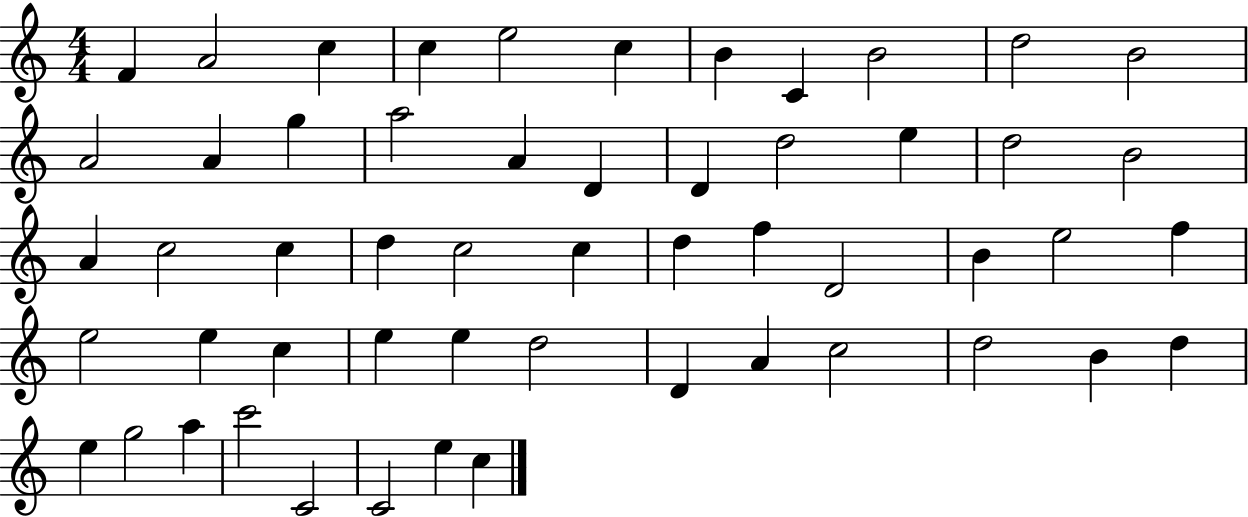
X:1
T:
M:4/4
L:1/8
K:C
F2 A4 c2 | c2 e4 c2 | B2 C2 B4 | d4 B4 |
A4 A2 g2 | a4 A2 D2 | D2 d4 e2 | d4 B4 |
A2 c4 c2 | d2 c4 c2 | d2 f2 D4 | B2 e4 f2 |
e4 e2 c2 | e2 e2 d4 | D2 A2 c4 | d4 B2 d2 |
e2 g4 a2 | c'4 C4 | C4 e2 c2 |]